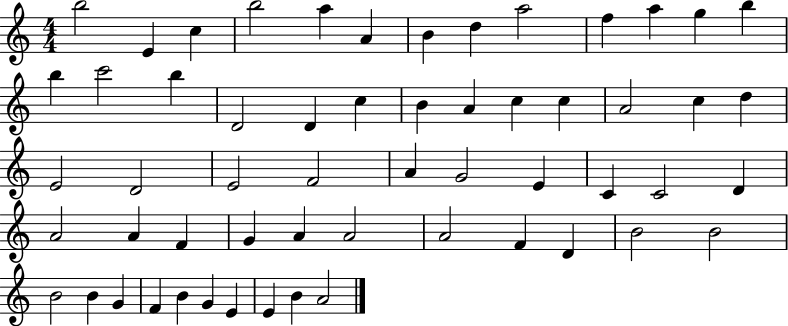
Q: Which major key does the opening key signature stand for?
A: C major